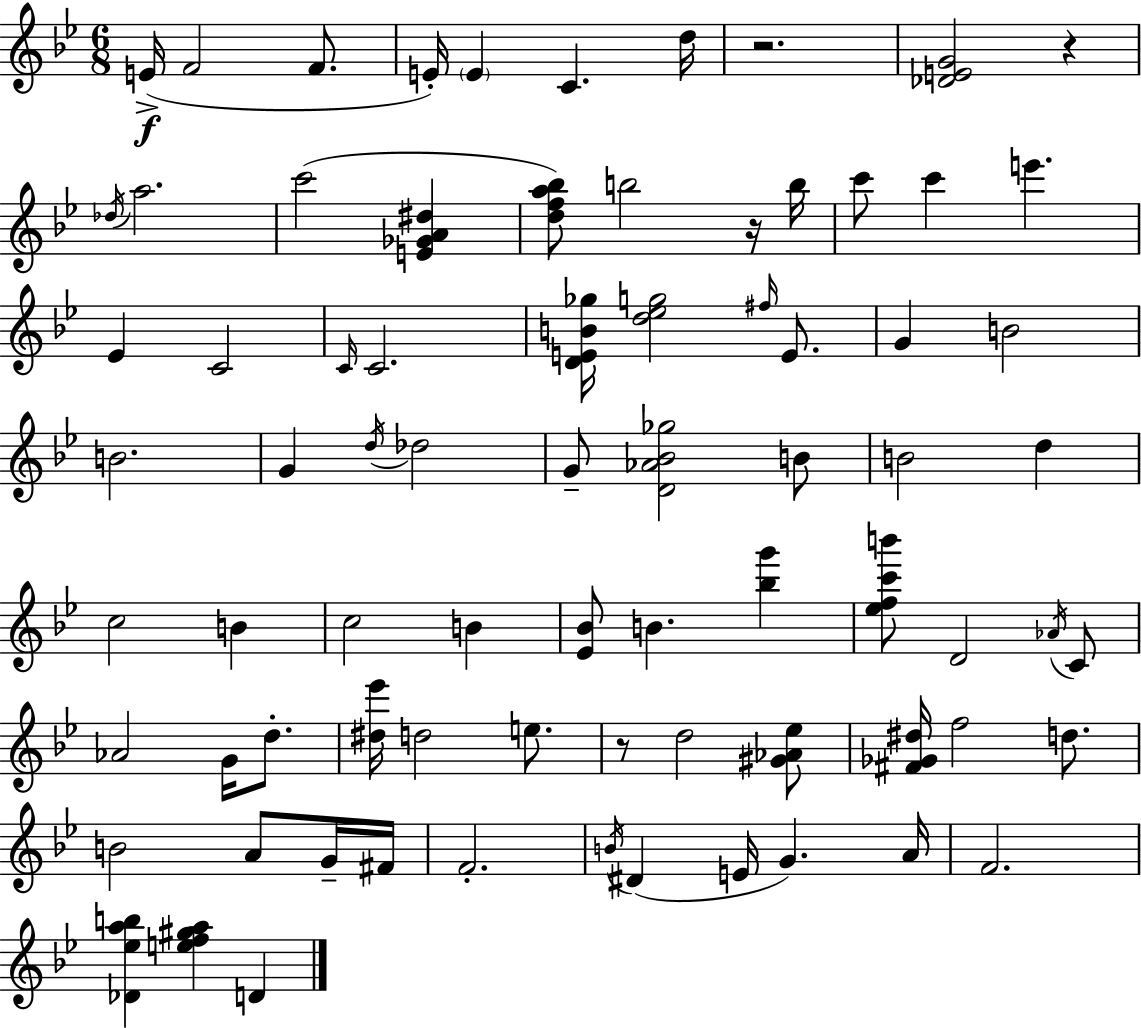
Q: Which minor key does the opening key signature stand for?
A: G minor